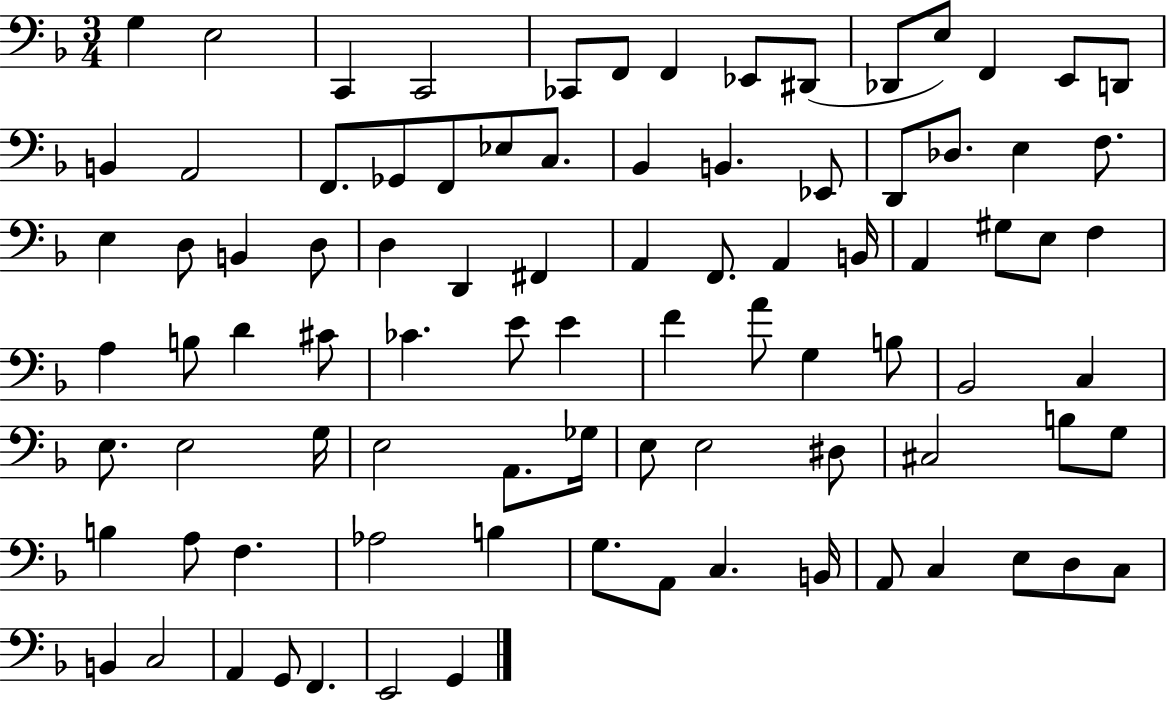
{
  \clef bass
  \numericTimeSignature
  \time 3/4
  \key f \major
  g4 e2 | c,4 c,2 | ces,8 f,8 f,4 ees,8 dis,8( | des,8 e8) f,4 e,8 d,8 | \break b,4 a,2 | f,8. ges,8 f,8 ees8 c8. | bes,4 b,4. ees,8 | d,8 des8. e4 f8. | \break e4 d8 b,4 d8 | d4 d,4 fis,4 | a,4 f,8. a,4 b,16 | a,4 gis8 e8 f4 | \break a4 b8 d'4 cis'8 | ces'4. e'8 e'4 | f'4 a'8 g4 b8 | bes,2 c4 | \break e8. e2 g16 | e2 a,8. ges16 | e8 e2 dis8 | cis2 b8 g8 | \break b4 a8 f4. | aes2 b4 | g8. a,8 c4. b,16 | a,8 c4 e8 d8 c8 | \break b,4 c2 | a,4 g,8 f,4. | e,2 g,4 | \bar "|."
}